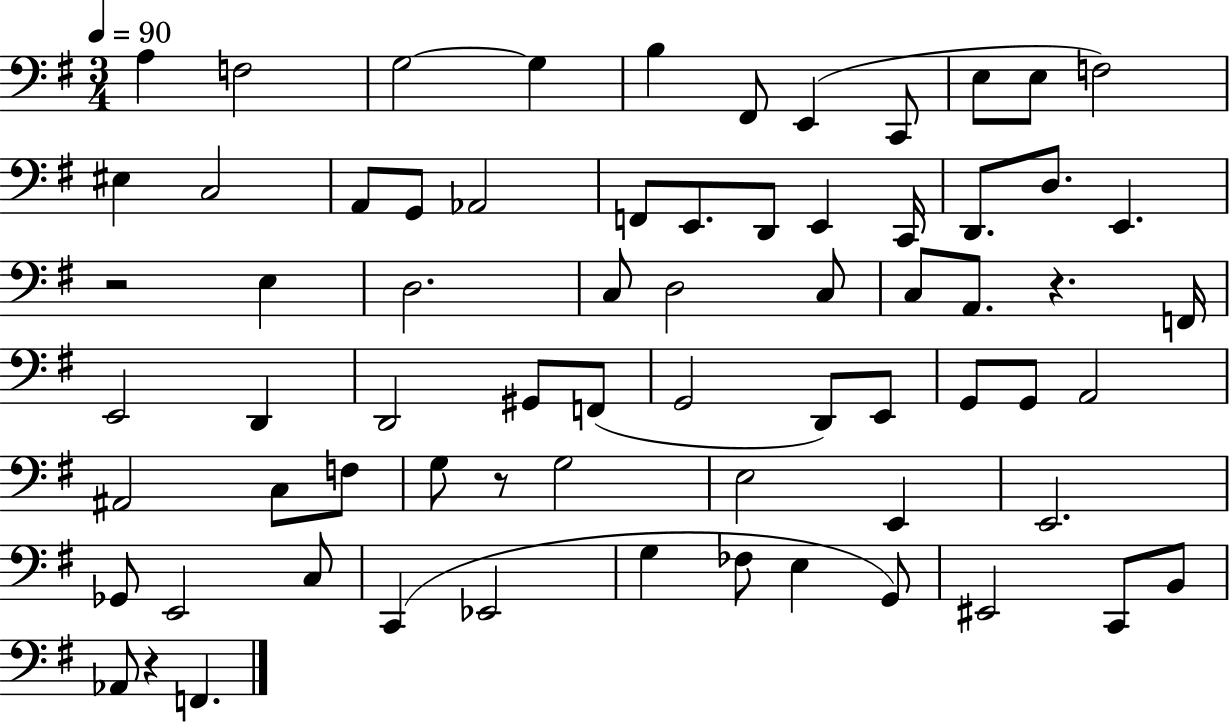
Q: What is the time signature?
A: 3/4